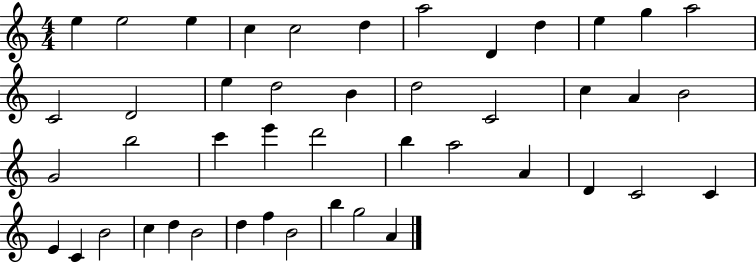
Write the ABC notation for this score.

X:1
T:
M:4/4
L:1/8
K:C
e2 e4 e2 | c2 c4 d2 | a4 D2 d2 | e2 g2 a4 |
C4 D4 | e2 d4 B2 | d4 C4 | c2 A2 B4 |
G4 b4 | c'2 e'2 d'4 | b2 a4 A2 | D2 C4 C2 |
E2 C2 B4 | c2 d2 B4 | d2 f2 B4 | b2 g4 A2 |]